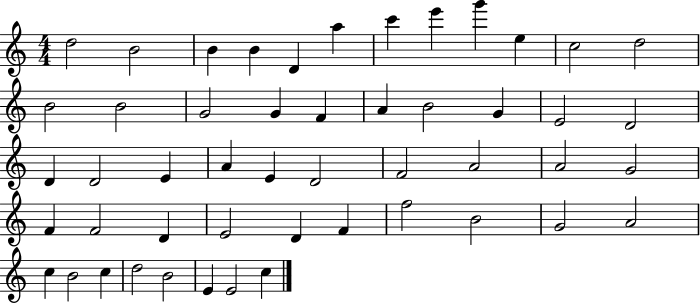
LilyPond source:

{
  \clef treble
  \numericTimeSignature
  \time 4/4
  \key c \major
  d''2 b'2 | b'4 b'4 d'4 a''4 | c'''4 e'''4 g'''4 e''4 | c''2 d''2 | \break b'2 b'2 | g'2 g'4 f'4 | a'4 b'2 g'4 | e'2 d'2 | \break d'4 d'2 e'4 | a'4 e'4 d'2 | f'2 a'2 | a'2 g'2 | \break f'4 f'2 d'4 | e'2 d'4 f'4 | f''2 b'2 | g'2 a'2 | \break c''4 b'2 c''4 | d''2 b'2 | e'4 e'2 c''4 | \bar "|."
}